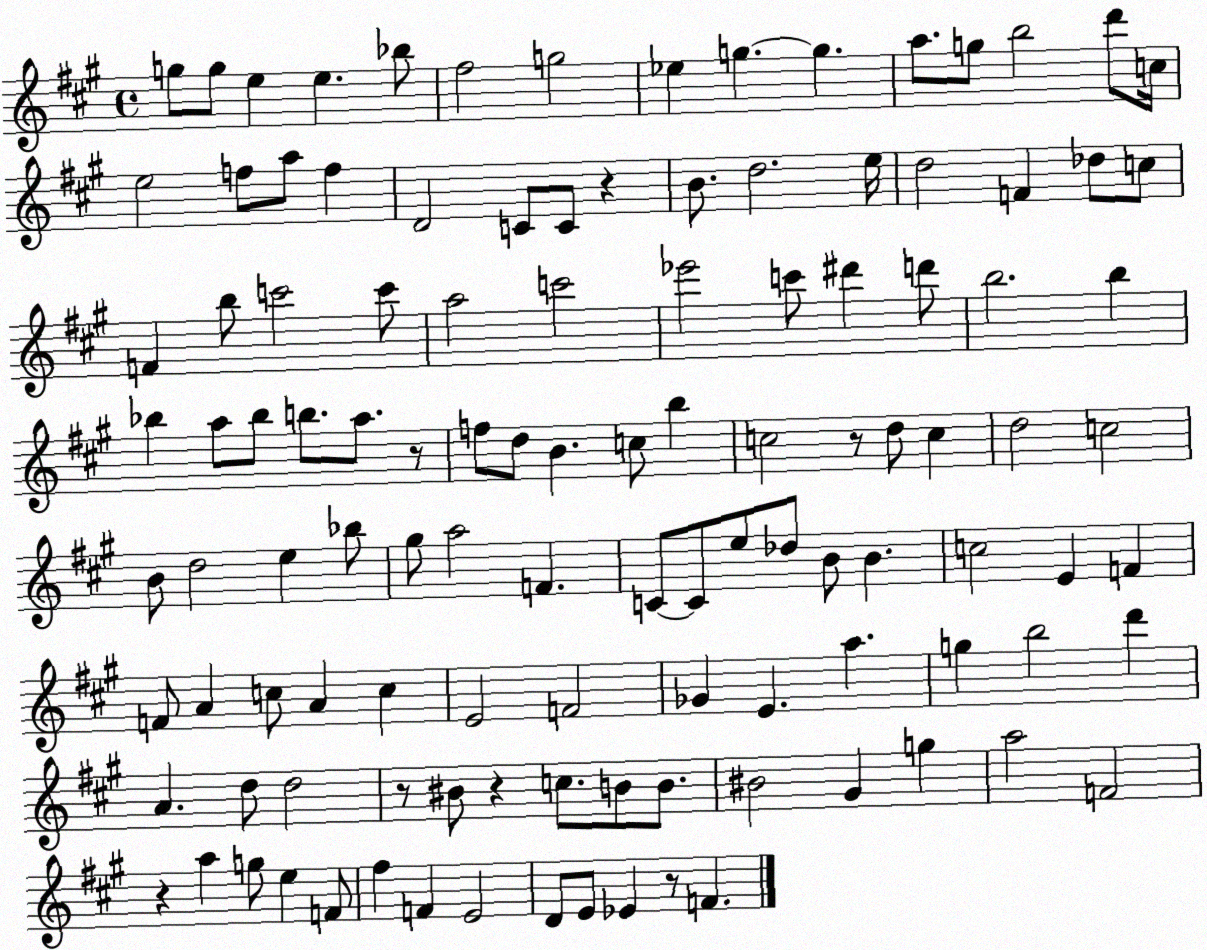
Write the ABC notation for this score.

X:1
T:
M:C
L:1/8
K:A
=g =g e2 e3 _b | f4 =g4 | _e2 =g3- =g3 | a3/2 =g b4 d' =c/2 |
e4 =f a =f2 | D4 =C =C z2 | B3/2 d6 e/2 | d4 =F2 _d =c |
=F2 b =c'4 =c' | a4 =c'4 | _e'4 =c' ^d'2 =d' | b6 b2 |
_b2 a _b =b3/2 a3/2 z | =f d B3 =c b2 | =c4 z d =c2 | d4 =c4 |
B d4 e2 _b | g a4 =F3 | =C- =C e _d B B3 | =c4 E2 =F2 |
=F A2 =c A2 =c2 | E4 =F4 | _G2 E3 a3 | =g2 b4 d'2 |
A3 d d4 | z ^B z2 =c3/2 =B =B3/2 | ^B4 G2 =g2 | a4 =F4 |
z2 a2 =g e2 =F | f2 =F2 E4 | D E _E2 z =F3 |]